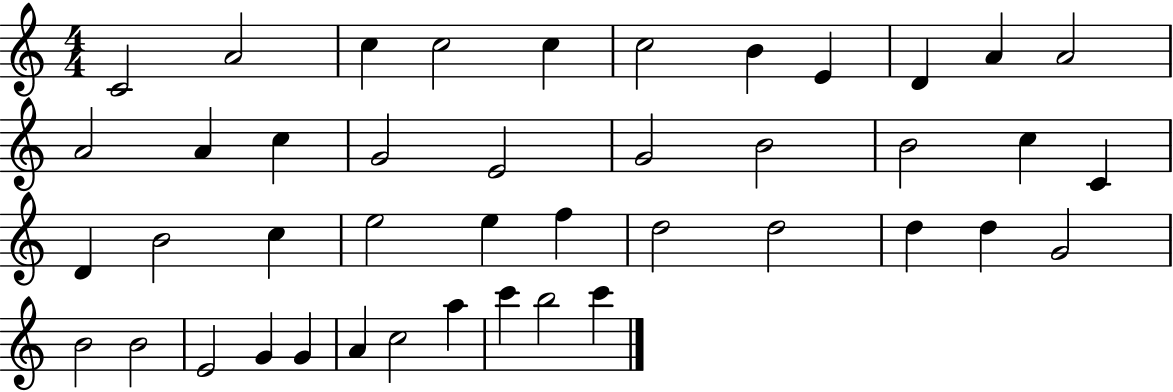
C4/h A4/h C5/q C5/h C5/q C5/h B4/q E4/q D4/q A4/q A4/h A4/h A4/q C5/q G4/h E4/h G4/h B4/h B4/h C5/q C4/q D4/q B4/h C5/q E5/h E5/q F5/q D5/h D5/h D5/q D5/q G4/h B4/h B4/h E4/h G4/q G4/q A4/q C5/h A5/q C6/q B5/h C6/q